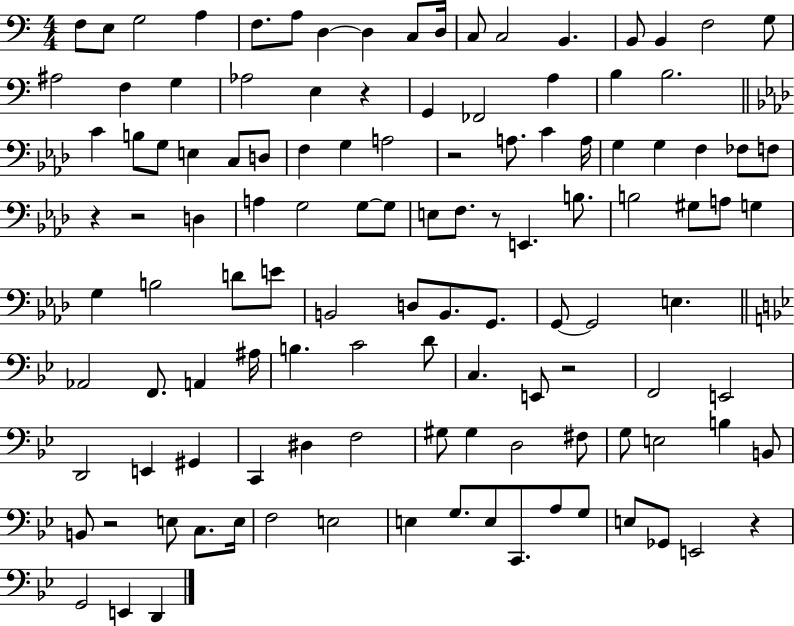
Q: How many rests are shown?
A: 8